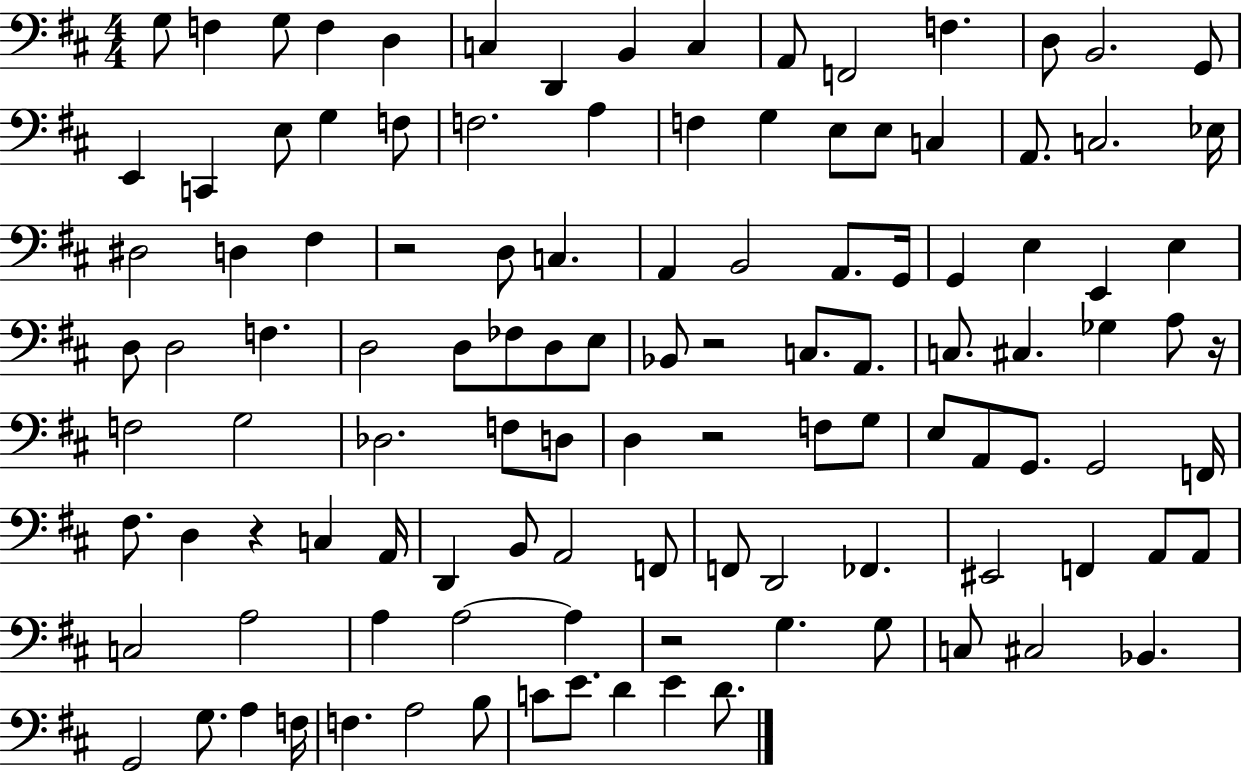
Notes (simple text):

G3/e F3/q G3/e F3/q D3/q C3/q D2/q B2/q C3/q A2/e F2/h F3/q. D3/e B2/h. G2/e E2/q C2/q E3/e G3/q F3/e F3/h. A3/q F3/q G3/q E3/e E3/e C3/q A2/e. C3/h. Eb3/s D#3/h D3/q F#3/q R/h D3/e C3/q. A2/q B2/h A2/e. G2/s G2/q E3/q E2/q E3/q D3/e D3/h F3/q. D3/h D3/e Fb3/e D3/e E3/e Bb2/e R/h C3/e. A2/e. C3/e. C#3/q. Gb3/q A3/e R/s F3/h G3/h Db3/h. F3/e D3/e D3/q R/h F3/e G3/e E3/e A2/e G2/e. G2/h F2/s F#3/e. D3/q R/q C3/q A2/s D2/q B2/e A2/h F2/e F2/e D2/h Fb2/q. E#2/h F2/q A2/e A2/e C3/h A3/h A3/q A3/h A3/q R/h G3/q. G3/e C3/e C#3/h Bb2/q. G2/h G3/e. A3/q F3/s F3/q. A3/h B3/e C4/e E4/e. D4/q E4/q D4/e.